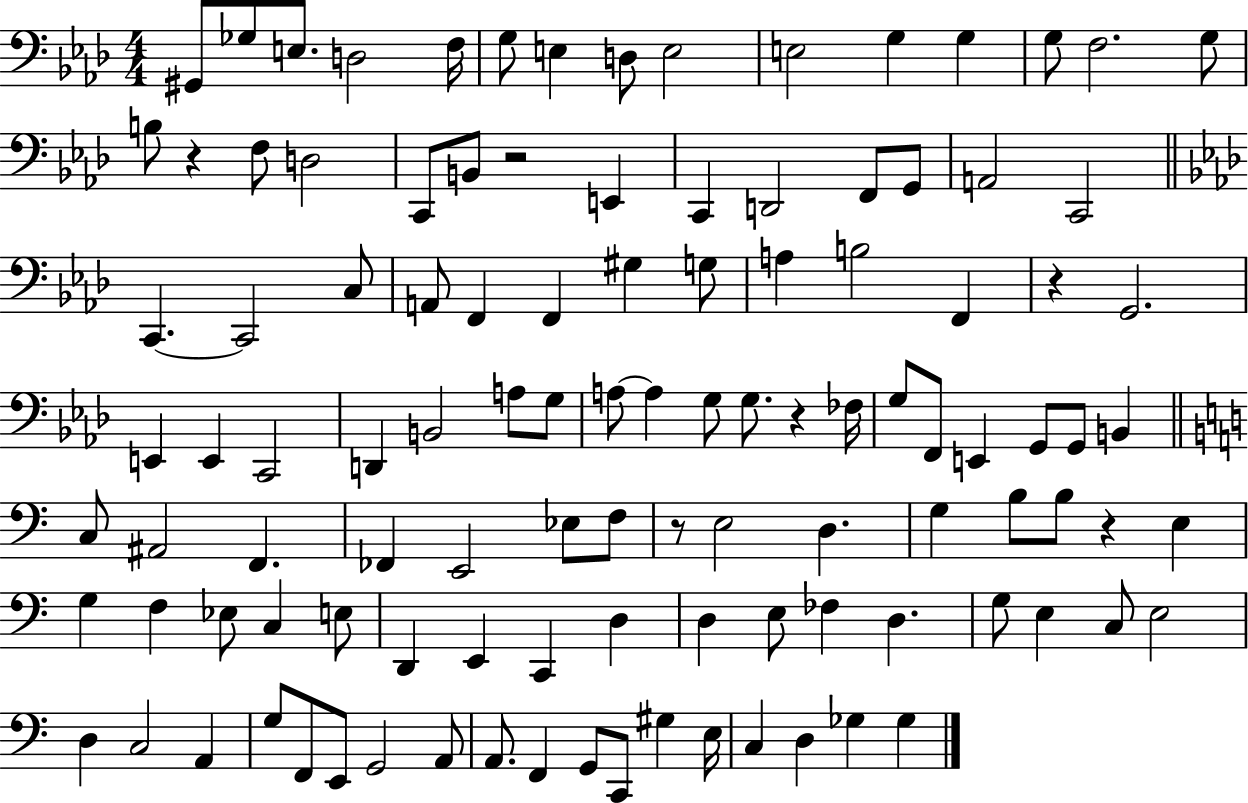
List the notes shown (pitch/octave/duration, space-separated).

G#2/e Gb3/e E3/e. D3/h F3/s G3/e E3/q D3/e E3/h E3/h G3/q G3/q G3/e F3/h. G3/e B3/e R/q F3/e D3/h C2/e B2/e R/h E2/q C2/q D2/h F2/e G2/e A2/h C2/h C2/q. C2/h C3/e A2/e F2/q F2/q G#3/q G3/e A3/q B3/h F2/q R/q G2/h. E2/q E2/q C2/h D2/q B2/h A3/e G3/e A3/e A3/q G3/e G3/e. R/q Fb3/s G3/e F2/e E2/q G2/e G2/e B2/q C3/e A#2/h F2/q. Fb2/q E2/h Eb3/e F3/e R/e E3/h D3/q. G3/q B3/e B3/e R/q E3/q G3/q F3/q Eb3/e C3/q E3/e D2/q E2/q C2/q D3/q D3/q E3/e Fb3/q D3/q. G3/e E3/q C3/e E3/h D3/q C3/h A2/q G3/e F2/e E2/e G2/h A2/e A2/e. F2/q G2/e C2/e G#3/q E3/s C3/q D3/q Gb3/q Gb3/q